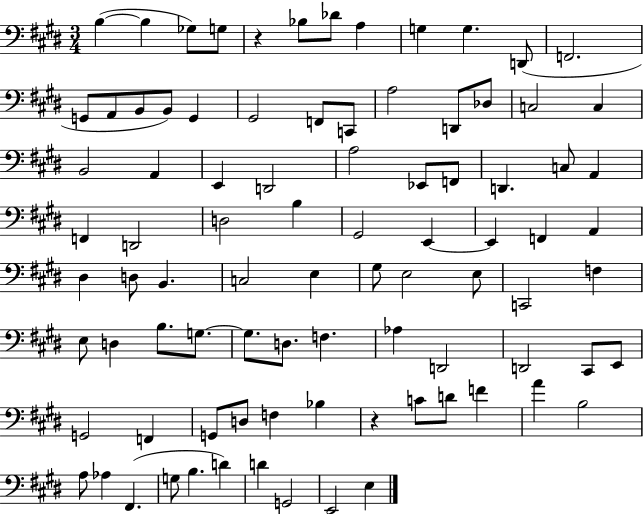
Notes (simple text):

B3/q B3/q Gb3/e G3/e R/q Bb3/e Db4/e A3/q G3/q G3/q. D2/e F2/h. G2/e A2/e B2/e B2/e G2/q G#2/h F2/e C2/e A3/h D2/e Db3/e C3/h C3/q B2/h A2/q E2/q D2/h A3/h Eb2/e F2/e D2/q. C3/e A2/q F2/q D2/h D3/h B3/q G#2/h E2/q E2/q F2/q A2/q D#3/q D3/e B2/q. C3/h E3/q G#3/e E3/h E3/e C2/h F3/q E3/e D3/q B3/e. G3/e. G3/e. D3/e. F3/q. Ab3/q D2/h D2/h C#2/e E2/e G2/h F2/q G2/e D3/e F3/q Bb3/q R/q C4/e D4/e F4/q A4/q B3/h A3/e Ab3/q F#2/q. G3/e B3/q. D4/q D4/q G2/h E2/h E3/q